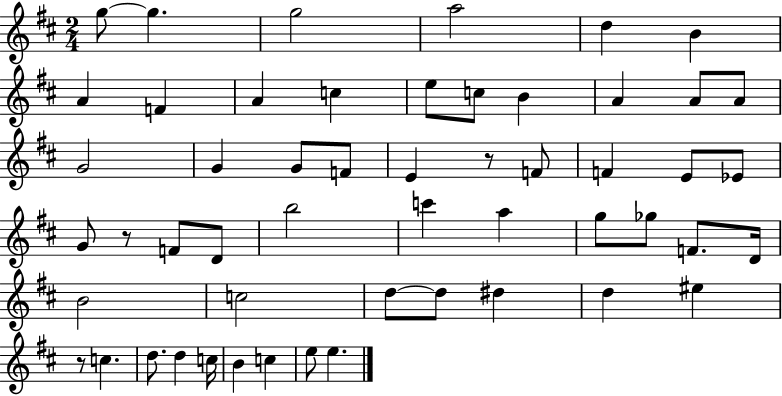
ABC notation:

X:1
T:
M:2/4
L:1/8
K:D
g- g3 | g4 | a4 | d2 B2 |
A2 =F2 | A2 =c2 | e =c B2 | A2 A A |
G4 | G2 G =F | E2 z =F | =F2 E _E |
G z =F D | b4 | =c'2 a2 | g _g =F3/2 D/2 |
B4 | =c4 | d- d ^d2 | d2 ^e2 |
z =c3 | d3/2 d2 =c/2 | B2 =c2 | e e3 |]